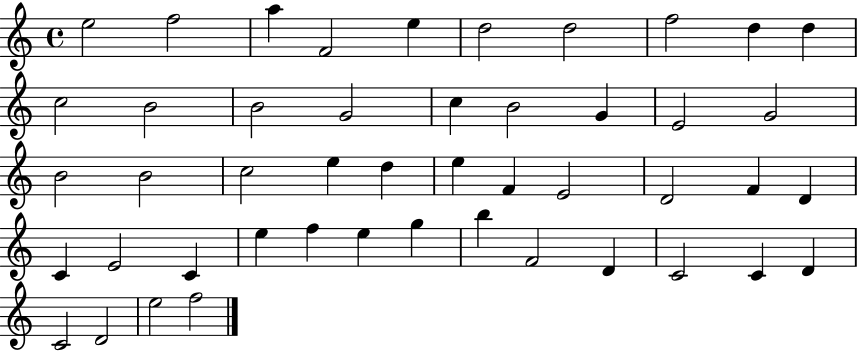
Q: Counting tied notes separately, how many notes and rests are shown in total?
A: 47